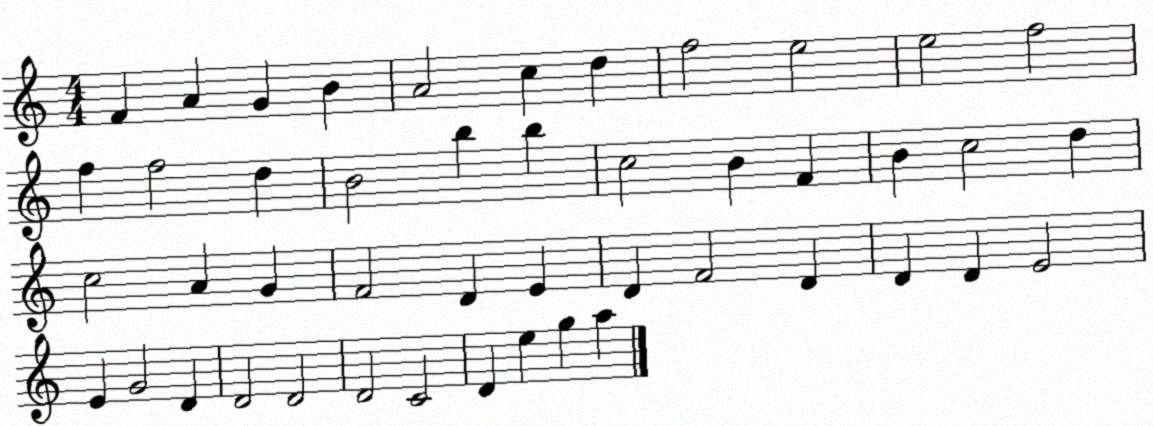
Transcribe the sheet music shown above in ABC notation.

X:1
T:
M:4/4
L:1/8
K:C
F2 A2 G2 B2 | A4 c2 d2 | f4 e4 | e4 f4 |
f2 f4 d2 | B4 b2 b2 | c4 B2 F2 | B2 c4 d2 |
c4 A2 G2 | F4 D2 E2 | D2 F4 D2 | D2 D2 E4 |
E2 G4 D2 | D4 D4 | D4 C4 | D2 e2 g2 a2 |]